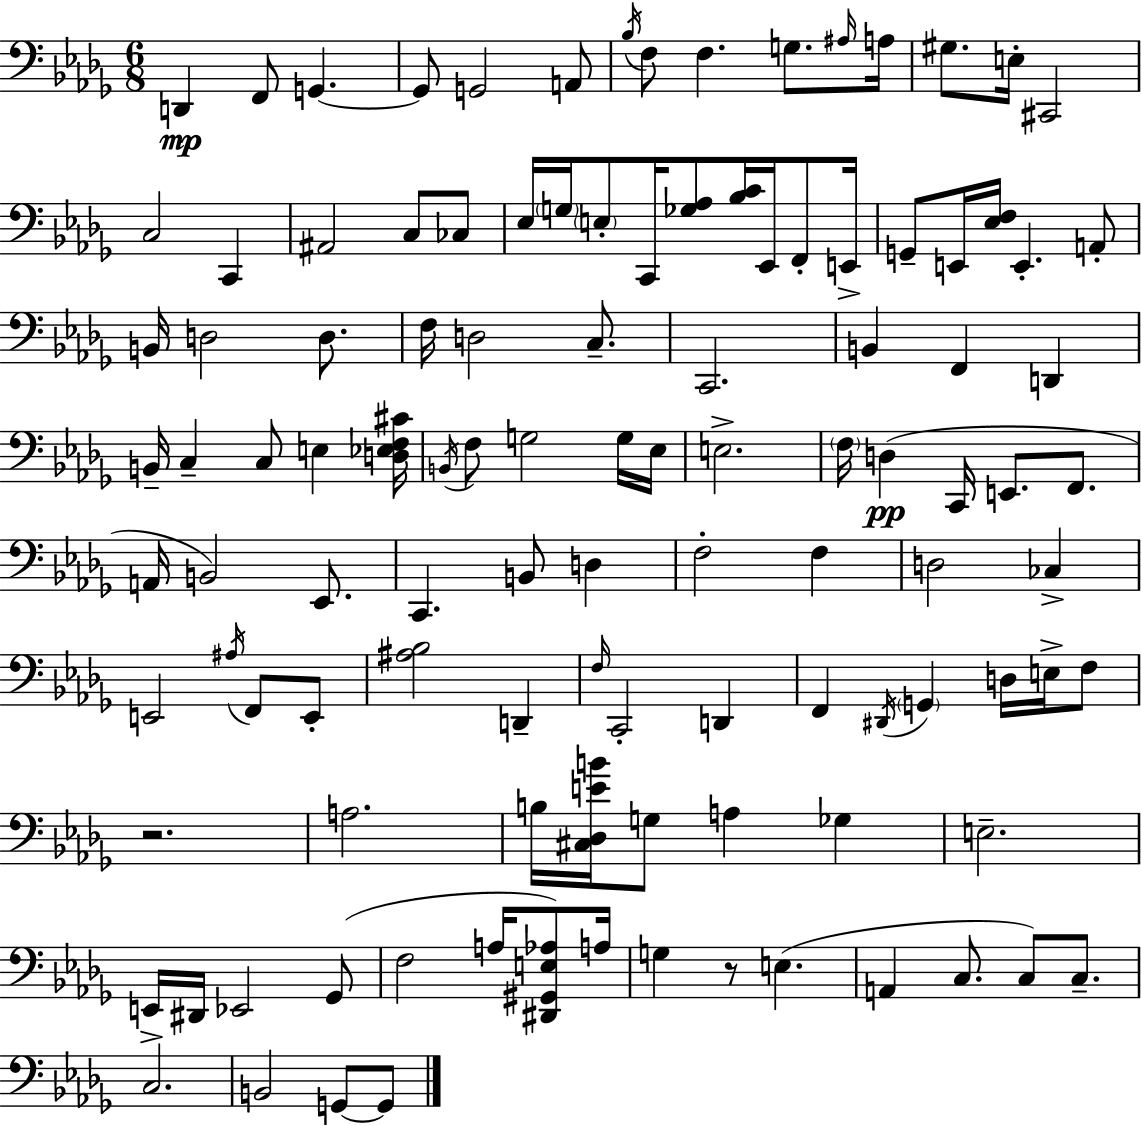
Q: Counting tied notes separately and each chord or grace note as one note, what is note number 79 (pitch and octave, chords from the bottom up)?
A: D2